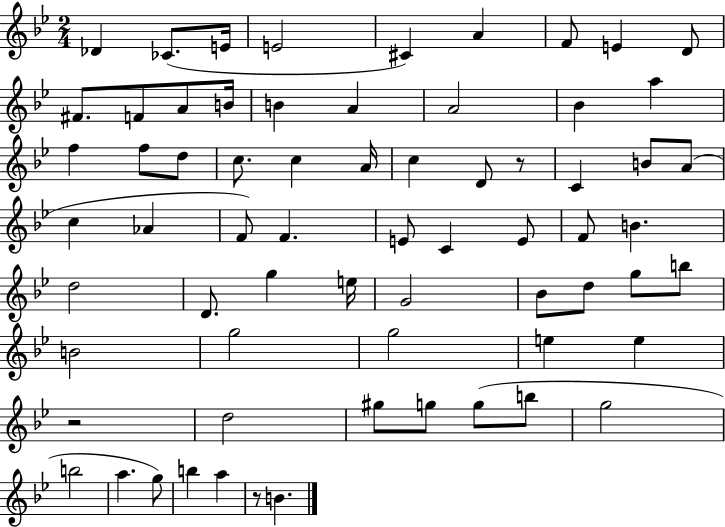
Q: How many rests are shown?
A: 3